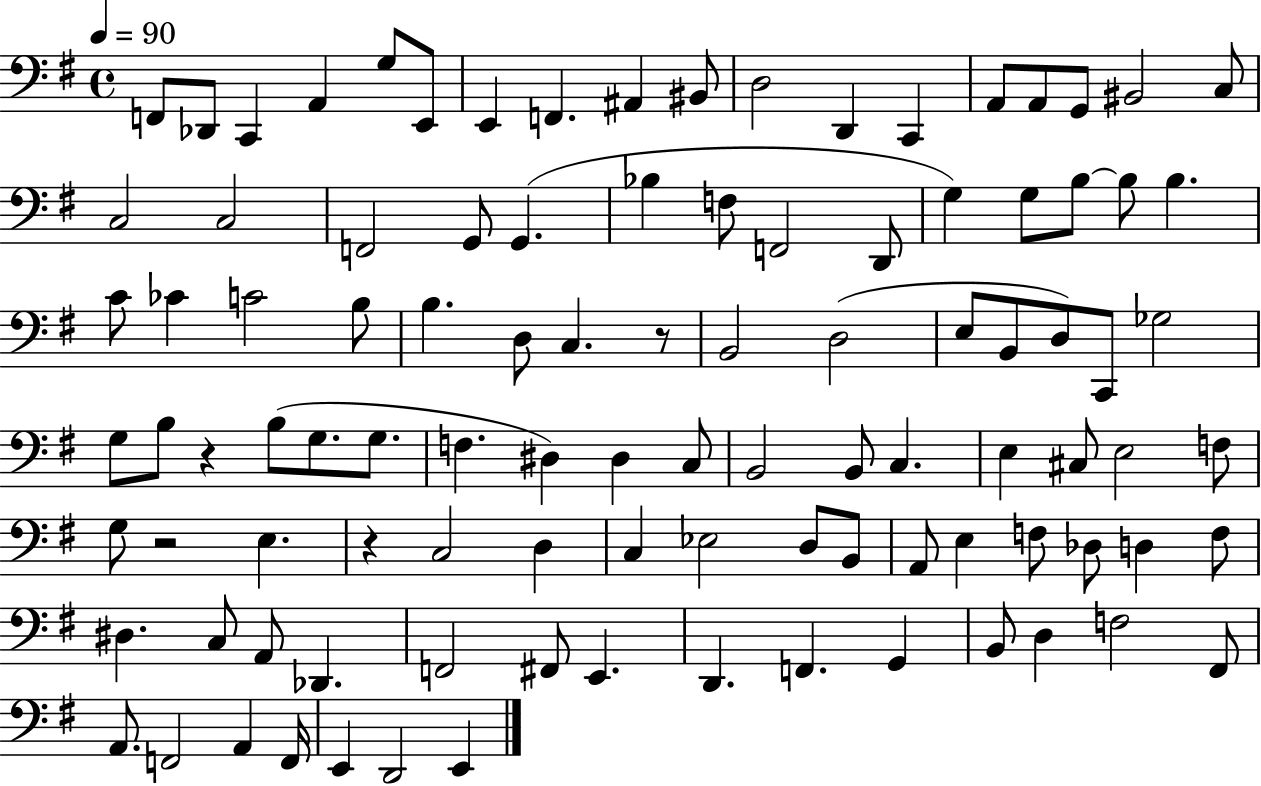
F2/e Db2/e C2/q A2/q G3/e E2/e E2/q F2/q. A#2/q B#2/e D3/h D2/q C2/q A2/e A2/e G2/e B#2/h C3/e C3/h C3/h F2/h G2/e G2/q. Bb3/q F3/e F2/h D2/e G3/q G3/e B3/e B3/e B3/q. C4/e Cb4/q C4/h B3/e B3/q. D3/e C3/q. R/e B2/h D3/h E3/e B2/e D3/e C2/e Gb3/h G3/e B3/e R/q B3/e G3/e. G3/e. F3/q. D#3/q D#3/q C3/e B2/h B2/e C3/q. E3/q C#3/e E3/h F3/e G3/e R/h E3/q. R/q C3/h D3/q C3/q Eb3/h D3/e B2/e A2/e E3/q F3/e Db3/e D3/q F3/e D#3/q. C3/e A2/e Db2/q. F2/h F#2/e E2/q. D2/q. F2/q. G2/q B2/e D3/q F3/h F#2/e A2/e. F2/h A2/q F2/s E2/q D2/h E2/q